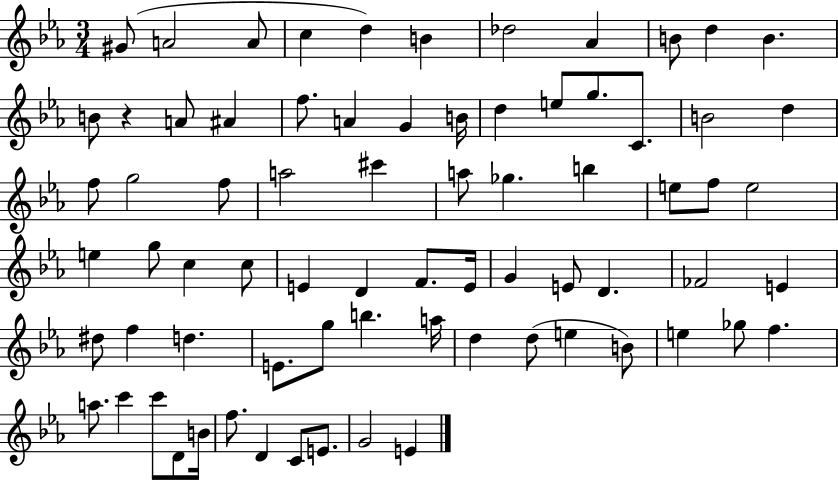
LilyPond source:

{
  \clef treble
  \numericTimeSignature
  \time 3/4
  \key ees \major
  gis'8( a'2 a'8 | c''4 d''4) b'4 | des''2 aes'4 | b'8 d''4 b'4. | \break b'8 r4 a'8 ais'4 | f''8. a'4 g'4 b'16 | d''4 e''8 g''8. c'8. | b'2 d''4 | \break f''8 g''2 f''8 | a''2 cis'''4 | a''8 ges''4. b''4 | e''8 f''8 e''2 | \break e''4 g''8 c''4 c''8 | e'4 d'4 f'8. e'16 | g'4 e'8 d'4. | fes'2 e'4 | \break dis''8 f''4 d''4. | e'8. g''8 b''4. a''16 | d''4 d''8( e''4 b'8) | e''4 ges''8 f''4. | \break a''8. c'''4 c'''8 d'8 b'16 | f''8. d'4 c'8 e'8. | g'2 e'4 | \bar "|."
}